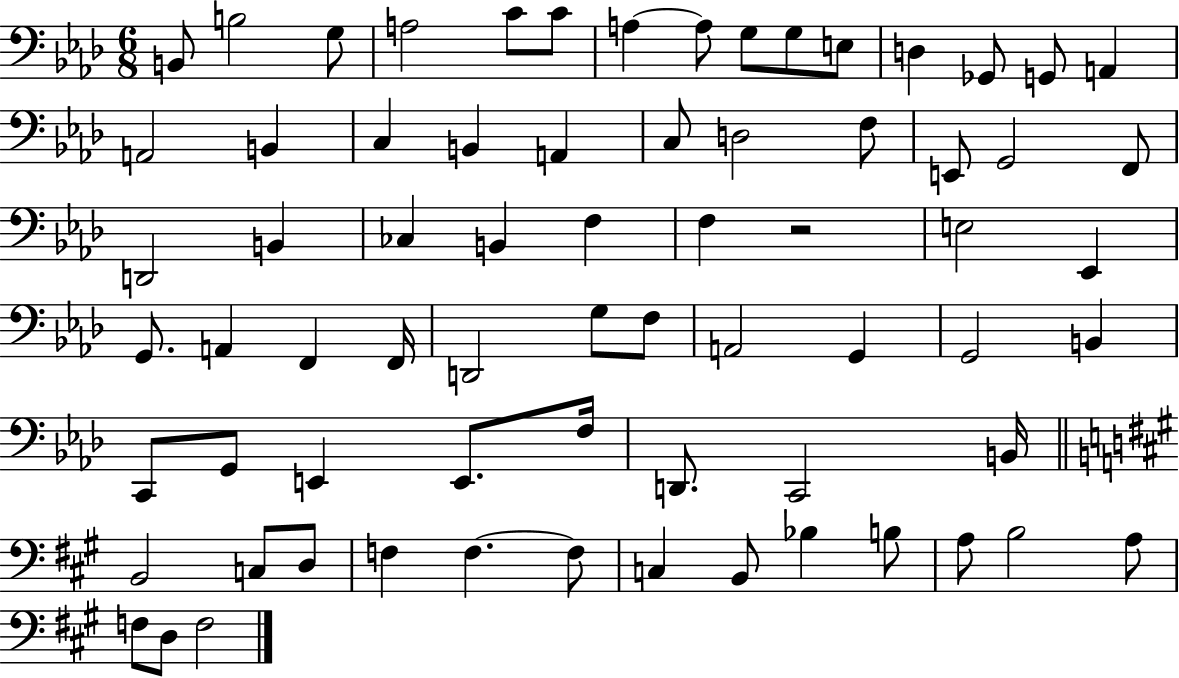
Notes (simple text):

B2/e B3/h G3/e A3/h C4/e C4/e A3/q A3/e G3/e G3/e E3/e D3/q Gb2/e G2/e A2/q A2/h B2/q C3/q B2/q A2/q C3/e D3/h F3/e E2/e G2/h F2/e D2/h B2/q Cb3/q B2/q F3/q F3/q R/h E3/h Eb2/q G2/e. A2/q F2/q F2/s D2/h G3/e F3/e A2/h G2/q G2/h B2/q C2/e G2/e E2/q E2/e. F3/s D2/e. C2/h B2/s B2/h C3/e D3/e F3/q F3/q. F3/e C3/q B2/e Bb3/q B3/e A3/e B3/h A3/e F3/e D3/e F3/h